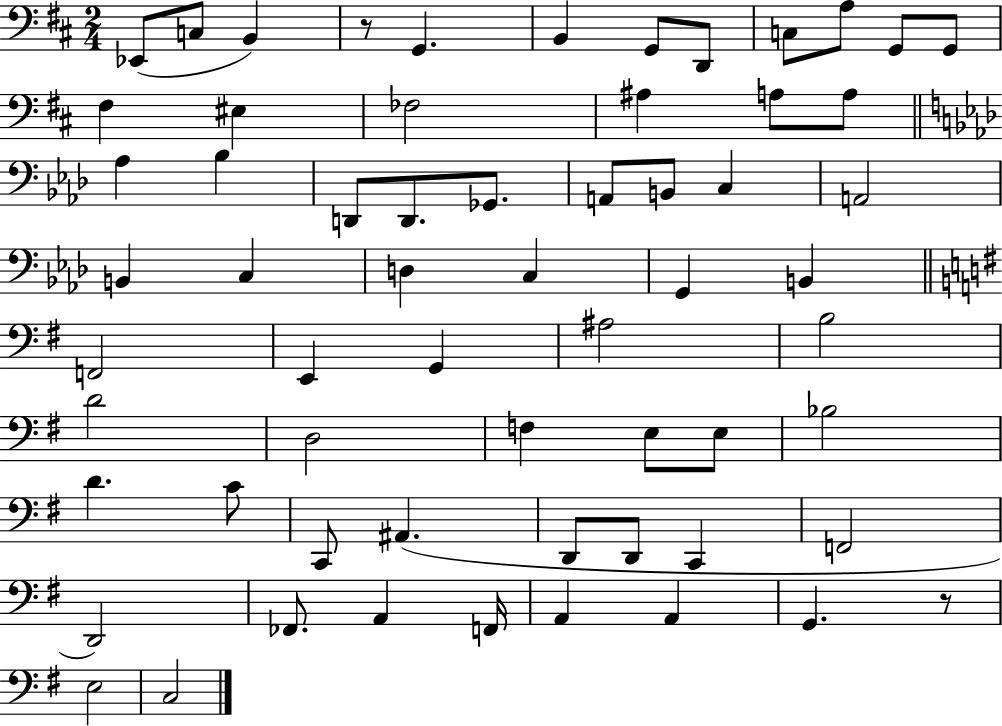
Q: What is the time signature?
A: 2/4